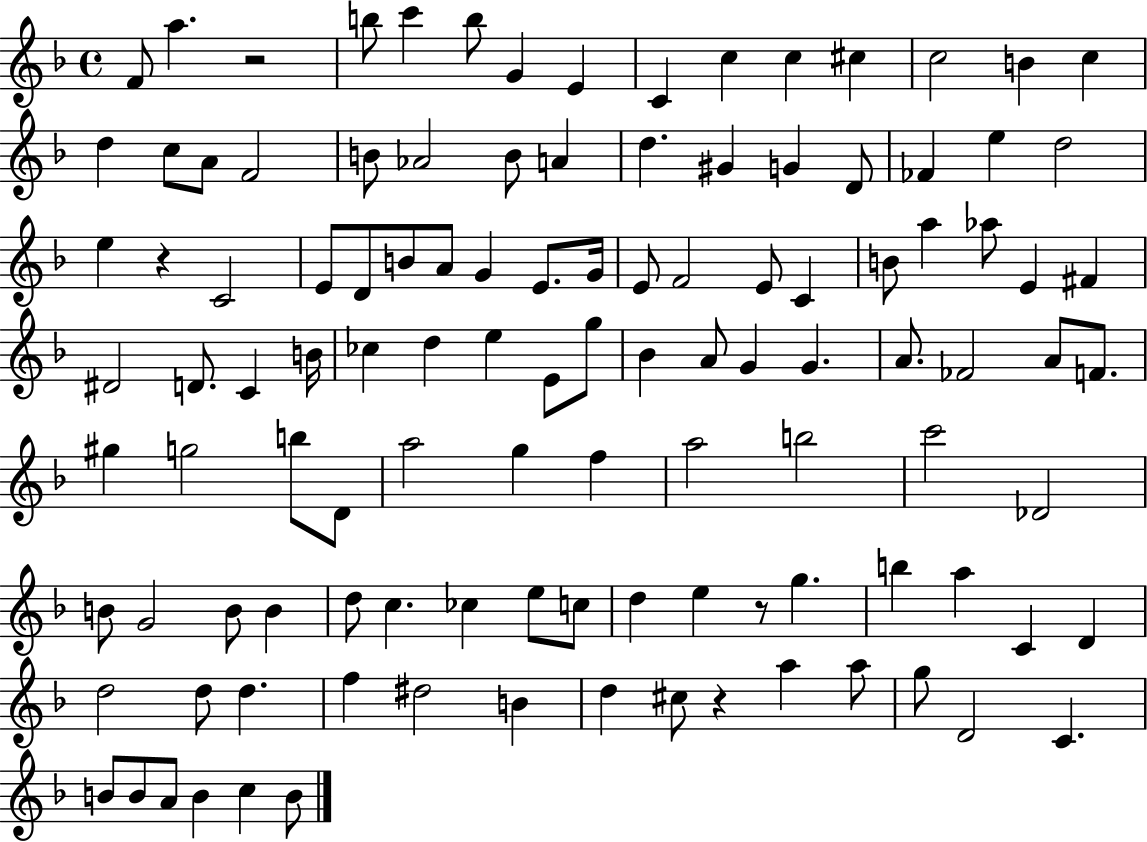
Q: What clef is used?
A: treble